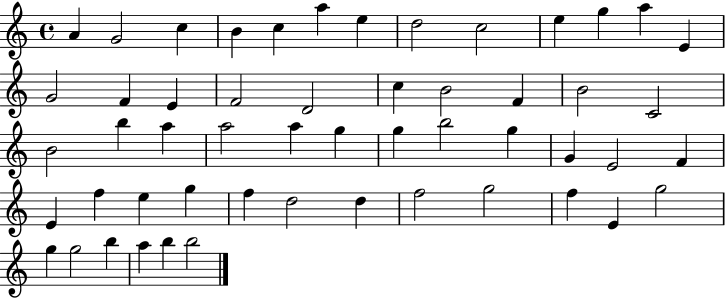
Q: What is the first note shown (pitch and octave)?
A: A4